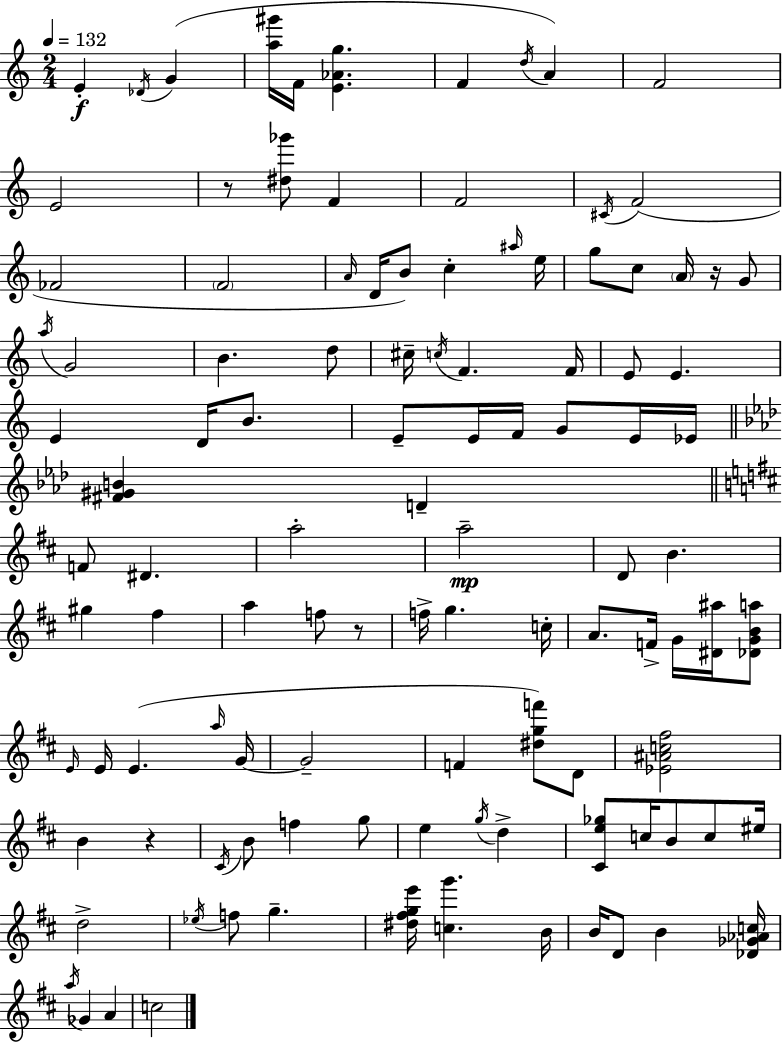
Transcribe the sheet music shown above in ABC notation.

X:1
T:
M:2/4
L:1/8
Q:1/4=132
K:Am
!f!.E2 {/_D/2} (G2 | [a^g']/2 F/2 [E_A=g]3 | F2 {/d/2} A2) | F4 |
E4 | z [^d_g'] F2 | F4 | {/^C/2} (F4 |
_F4 | F4 | {A/2} D/2 B) .c2 {^a/2} e/2 | g c A/2 z/2 G |
{/a/2} G4 | B3 d | !tenuto!^c/2 {/=c/2} F3 F/2 | E E3 |
E2 D/2 B3/2 | !tenuto!E E/2 F/2 G E/2 _E/2 ||
K:Ab
[^F^G=B]2 !tenuto!=D2 ||
K:D
=F ^D3 | .a4 | !mp!!tenuto!a4 | D B3 |
^g2 f2 | a2 =f z | !accent!=f/2 g3 .=c/2 | A3/2 !accent!=F/2 G/2 [^D^a]/2 [_DGB=a] |
{E/2} E/2 (E3 {a/2} G/2- | !tenuto!G4 | =F2 [^dg=f']) =D | [_E^A=cf]4 |
B2 z2 | {/C/2} B =f2 g | e2 {/g/2} !accent!d2 | [Ce_g] =c/2 B =c ^e/2 |
!accent!d4 | {/_e/2} =f !tenuto!g3 | [^dfge']/2 [=cg']3 B/2 | B/2 D B2 [_D_G_A=c]/2 |
{/a/2} _G2 A2 | =c4 |]